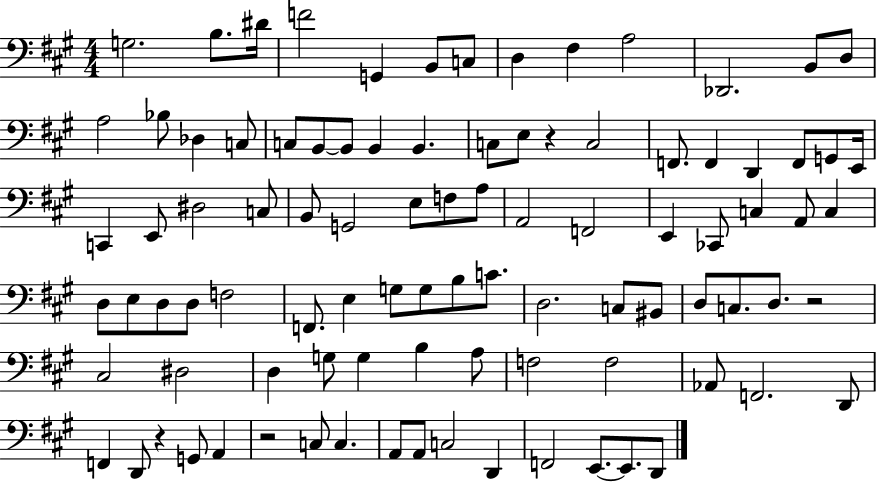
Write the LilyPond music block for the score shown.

{
  \clef bass
  \numericTimeSignature
  \time 4/4
  \key a \major
  g2. b8. dis'16 | f'2 g,4 b,8 c8 | d4 fis4 a2 | des,2. b,8 d8 | \break a2 bes8 des4 c8 | c8 b,8~ b,8 b,4 b,4. | c8 e8 r4 c2 | f,8. f,4 d,4 f,8 g,8 e,16 | \break c,4 e,8 dis2 c8 | b,8 g,2 e8 f8 a8 | a,2 f,2 | e,4 ces,8 c4 a,8 c4 | \break d8 e8 d8 d8 f2 | f,8. e4 g8 g8 b8 c'8. | d2. c8 bis,8 | d8 c8. d8. r2 | \break cis2 dis2 | d4 g8 g4 b4 a8 | f2 f2 | aes,8 f,2. d,8 | \break f,4 d,8 r4 g,8 a,4 | r2 c8 c4. | a,8 a,8 c2 d,4 | f,2 e,8.~ e,8. d,8 | \break \bar "|."
}